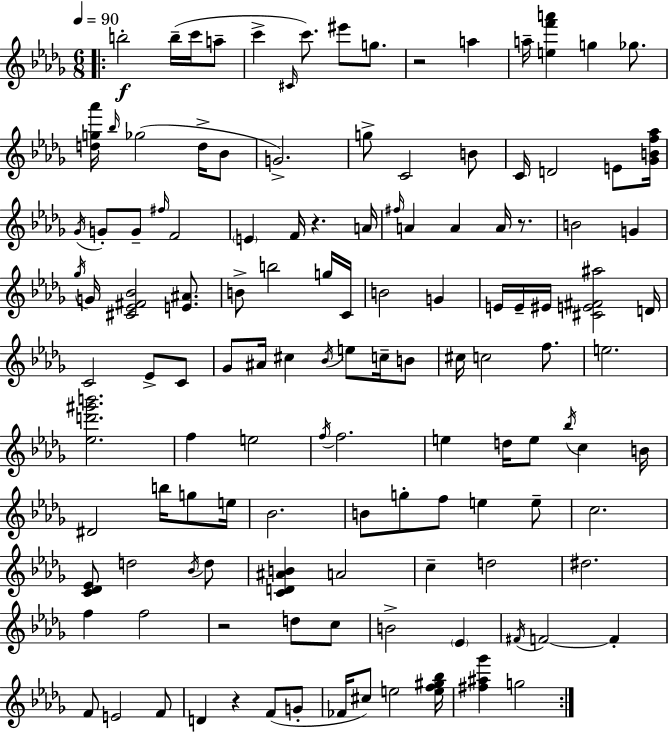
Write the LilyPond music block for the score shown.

{
  \clef treble
  \numericTimeSignature
  \time 6/8
  \key bes \minor
  \tempo 4 = 90
  \repeat volta 2 { \bar ".|:" b''2-.\f b''16--( c'''16 a''8-- | c'''4-> \grace { cis'16 } c'''8.) eis'''8 g''8. | r2 a''4 | a''16-- <e'' f''' a'''>4 g''4 ges''8. | \break <d'' g'' aes'''>16 \grace { bes''16 }( ges''2 d''16-> bes'8 | g'2.->) | g''8-> c'2 b'8 | c'16 d'2 e'8 <ges' b' f'' aes''>16 | \break \acciaccatura { ges'16 } g'8-. g'8-- \grace { fis''16 } f'2 | \parenthesize e'4 f'16 r4. a'16 | \grace { fis''16 } a'4 a'4 a'16 r8. | b'2 g'4 | \break \acciaccatura { ges''16 } g'16 <cis' ees' fis' bes'>2 <e' ais'>8. | b'8-> b''2 g''16 c'16 | b'2 g'4 | e'16 e'16-- eis'16 <cis' e' fis' ais''>2 d'16 | \break c'2 ees'8-> c'8 | ges'8 ais'16 cis''4 \acciaccatura { bes'16 } e''8 c''16-- b'8 | cis''16 c''2 f''8. | e''2. | \break <ees'' d''' gis''' b'''>2. | f''4 e''2 | \acciaccatura { f''16 } f''2. | e''4 d''16 e''8 \acciaccatura { bes''16 } c''4 b'16 | \break dis'2 b''16 g''8 e''16 | bes'2. | b'8 g''8-. f''8 e''4 e''8-- | c''2. | \break <c' des' ees'>8 d''2 \acciaccatura { bes'16 } d''8 | <c' d' ais' b'>4 a'2 | c''4-- d''2 | dis''2. | \break f''4 f''2 | r2 d''8 c''8 | b'2-> \parenthesize ees'4 | \acciaccatura { fis'16 } f'2~ f'4-. | \break f'8 e'2 f'8 | d'4 r4 f'8( g'8-. | fes'16 cis''8) e''2 <e'' f'' gis'' bes''>16 | <fis'' ais'' ges'''>4 g''2 | \break }
}